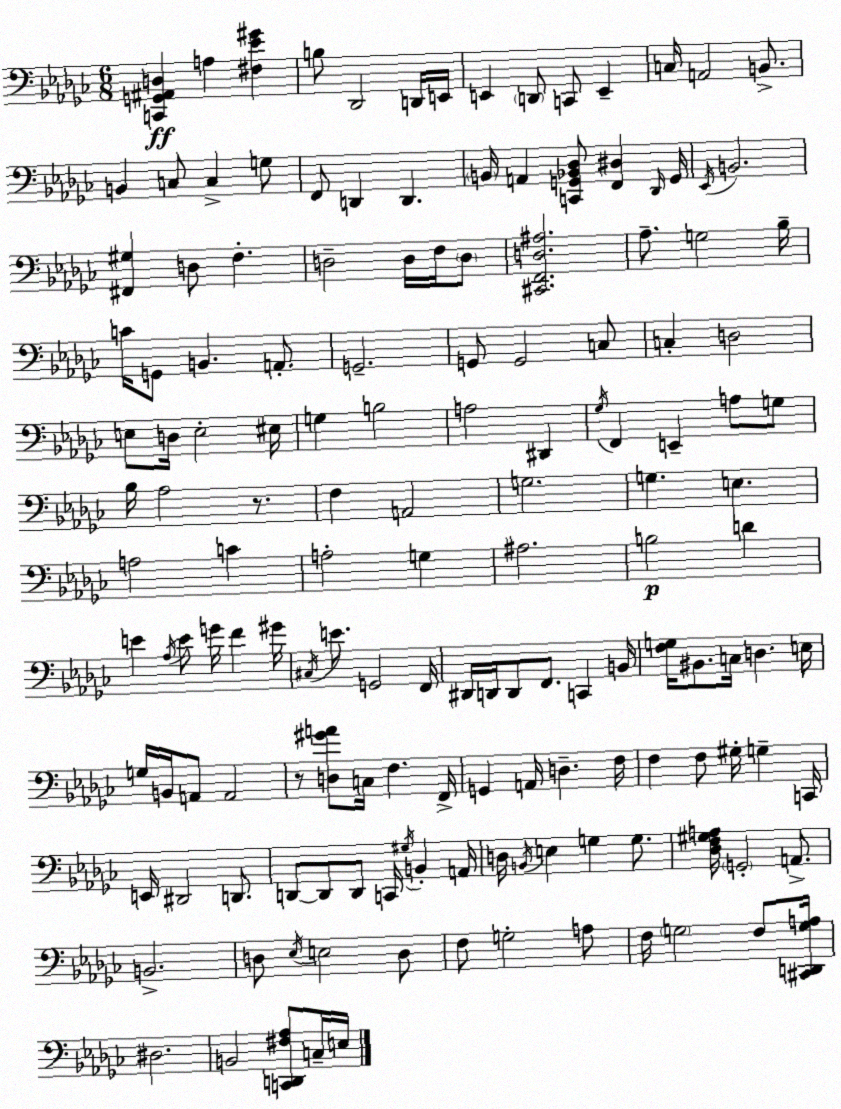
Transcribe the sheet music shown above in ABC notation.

X:1
T:
M:6/8
L:1/8
K:Ebm clef=bass
!ff![=C,,=G,,^A,,=D,]2 =A,2 [^F,E^G]2 | =B, D,,4 =D,,/2 =E,,/2 | =E,,2 =D,, =C,, !tenuto!=E,,2 | =C,/2 =A,,4 !accent!=B,,3/2 |
=B,,2 =C, !accent!=C,2 =G, | F,, =D,,2 =D,,3 | =B,,/2 =A,,2 [=C,,=G,,_B,,D,] [F,,^D,]2 {_D,,/2} =G,,/2 | {/E,,/2} =B,,6 |
[^F,,^G,]2 =D, .=F,3 | !tenuto!=D,4 =D,/2 F,/2 =D, | [^C,,F,,=D,^A,]6 | !tenuto!A,3/2 =G,4 !tenuto!B,/2 |
=C/2 =G,, =B,,3 .=A,,3/2 | !tenuto!=G,,6 | =G,, =G,,4 =C, | .=C,2 =D,4 |
=E, =D,/2 .=E,4 ^E,/2 | =G,2 =B,4 | =A,4 ^D,,2 | {/G,/2} F,,2 !tenuto!=E,,2 =A, =G, |
B,/2 A,4 z3/2 | F,2 =A,,4 | =G,6 | =G,3 =E,3 |
=A,4 =C2 | .=A,4 =G,2 | ^A,6 | !p!=B,4 =D2 |
=E2 {/A,/2} =E =G/2 F2 ^G/2 | {/^C,/2} =E3/2 =G,,4 F,,/2 | ^D,,/2 =D,,/2 =D,, F,,3/2 =C,,2 =B,,/2 | [F,=G,]/2 ^B,,3/2 =C,/2 =D,3 =E,/2 |
=G,/2 =B,,/2 =A,, =A,,4 | z [=D,^G=A] =C,/2 F,3 !accent!F,,/2 | =G,,2 =A,,/2 !tenuto!=D,3 F,/2 | F,2 F, .^G,/2 !tenuto!=G,2 =C,,/2 |
=E,,/2 ^D,,4 =D,,3/2 | =D,,- =D,, =D,, =C,,/2 {/^G,/2} .=B,,2 =A,,/2 | =D,/2 {/=B,,/2} =E,2 =G,2 =G,3/2 | [D,F,^G,=A,]/2 .=G,,4 !accent!=A,,3/2 |
!accent!=B,,6 | =D, {/E,/2} =E,4 =D, | F, .=G,4 =A, | F,/2 =G,4 F, [^C,,=D,,=G,=A,]/2 |
^D,6 | =B,,4 [=C,,=D,,^F,A,] !tenuto!=C,/2 =E,/2 |]